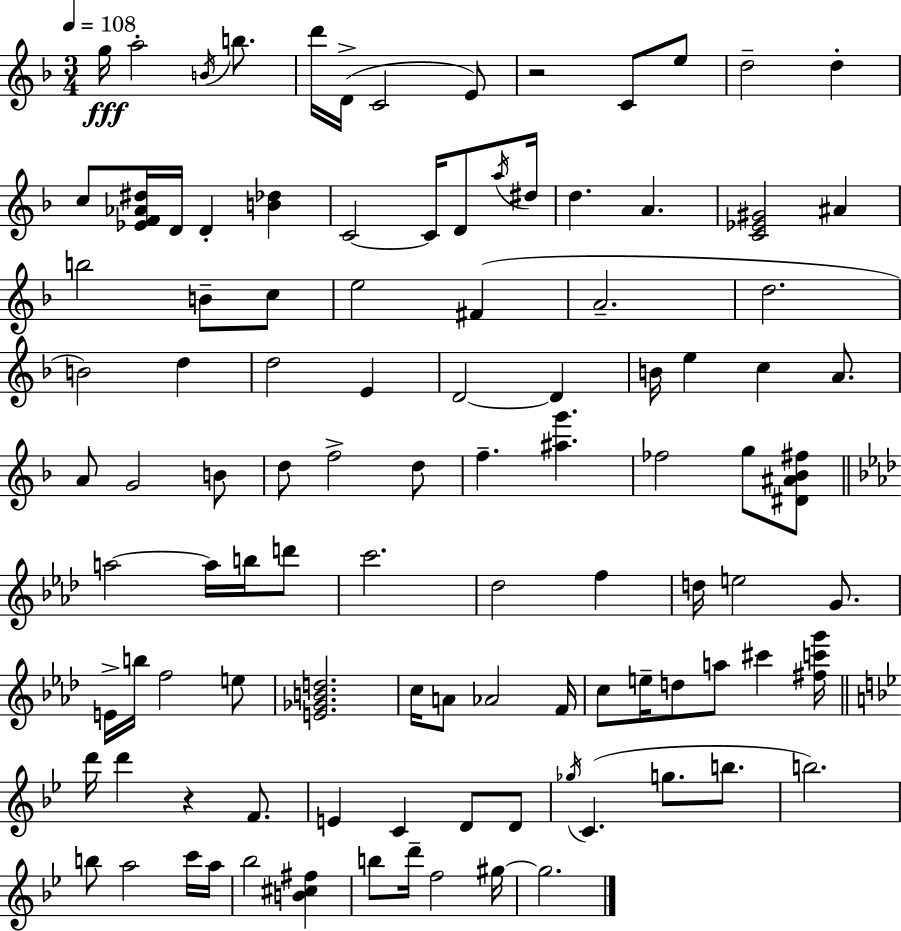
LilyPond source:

{
  \clef treble
  \numericTimeSignature
  \time 3/4
  \key d \minor
  \tempo 4 = 108
  g''16\fff a''2-. \acciaccatura { b'16 } b''8. | d'''16 d'16->( c'2 e'8) | r2 c'8 e''8 | d''2-- d''4-. | \break c''8 <ees' f' aes' dis''>16 d'16 d'4-. <b' des''>4 | c'2~ c'16 d'8 \acciaccatura { a''16 } dis''16 | d''4. a'4. | <c' ees' gis'>2 ais'4 | \break b''2 b'8-- c''8 | e''2 fis'4( | a'2.-- | d''2. | \break b'2) d''4 | d''2 e'4 | d'2~ d'4 | b'16 e''4 c''4 a'8. | \break a'8 g'2 b'8 | d''8 f''2-> d''8 | f''4.-- <ais'' g'''>4. | fes''2 g''8 <dis' ais' bes' fis''>8 | \break \bar "||" \break \key aes \major a''2~ a''16 b''16 d'''8 | c'''2. | des''2 f''4 | d''16 e''2 g'8. | \break e'16-> b''16 f''2 e''8 | <e' ges' b' d''>2. | c''16 a'8 aes'2 f'16 | c''8 e''16-- d''8 a''8 cis'''4 <fis'' c''' g'''>16 | \break \bar "||" \break \key bes \major d'''16 d'''4 r4 f'8. | e'4 c'4 d'8 d'8 | \acciaccatura { ges''16 }( c'4. g''8. b''8. | b''2.) | \break b''8 a''2 c'''16 a''16 | bes''2 <b' cis'' fis''>4 | b''8 d'''16-- f''2 gis''16~ | gis''2. | \break \bar "|."
}